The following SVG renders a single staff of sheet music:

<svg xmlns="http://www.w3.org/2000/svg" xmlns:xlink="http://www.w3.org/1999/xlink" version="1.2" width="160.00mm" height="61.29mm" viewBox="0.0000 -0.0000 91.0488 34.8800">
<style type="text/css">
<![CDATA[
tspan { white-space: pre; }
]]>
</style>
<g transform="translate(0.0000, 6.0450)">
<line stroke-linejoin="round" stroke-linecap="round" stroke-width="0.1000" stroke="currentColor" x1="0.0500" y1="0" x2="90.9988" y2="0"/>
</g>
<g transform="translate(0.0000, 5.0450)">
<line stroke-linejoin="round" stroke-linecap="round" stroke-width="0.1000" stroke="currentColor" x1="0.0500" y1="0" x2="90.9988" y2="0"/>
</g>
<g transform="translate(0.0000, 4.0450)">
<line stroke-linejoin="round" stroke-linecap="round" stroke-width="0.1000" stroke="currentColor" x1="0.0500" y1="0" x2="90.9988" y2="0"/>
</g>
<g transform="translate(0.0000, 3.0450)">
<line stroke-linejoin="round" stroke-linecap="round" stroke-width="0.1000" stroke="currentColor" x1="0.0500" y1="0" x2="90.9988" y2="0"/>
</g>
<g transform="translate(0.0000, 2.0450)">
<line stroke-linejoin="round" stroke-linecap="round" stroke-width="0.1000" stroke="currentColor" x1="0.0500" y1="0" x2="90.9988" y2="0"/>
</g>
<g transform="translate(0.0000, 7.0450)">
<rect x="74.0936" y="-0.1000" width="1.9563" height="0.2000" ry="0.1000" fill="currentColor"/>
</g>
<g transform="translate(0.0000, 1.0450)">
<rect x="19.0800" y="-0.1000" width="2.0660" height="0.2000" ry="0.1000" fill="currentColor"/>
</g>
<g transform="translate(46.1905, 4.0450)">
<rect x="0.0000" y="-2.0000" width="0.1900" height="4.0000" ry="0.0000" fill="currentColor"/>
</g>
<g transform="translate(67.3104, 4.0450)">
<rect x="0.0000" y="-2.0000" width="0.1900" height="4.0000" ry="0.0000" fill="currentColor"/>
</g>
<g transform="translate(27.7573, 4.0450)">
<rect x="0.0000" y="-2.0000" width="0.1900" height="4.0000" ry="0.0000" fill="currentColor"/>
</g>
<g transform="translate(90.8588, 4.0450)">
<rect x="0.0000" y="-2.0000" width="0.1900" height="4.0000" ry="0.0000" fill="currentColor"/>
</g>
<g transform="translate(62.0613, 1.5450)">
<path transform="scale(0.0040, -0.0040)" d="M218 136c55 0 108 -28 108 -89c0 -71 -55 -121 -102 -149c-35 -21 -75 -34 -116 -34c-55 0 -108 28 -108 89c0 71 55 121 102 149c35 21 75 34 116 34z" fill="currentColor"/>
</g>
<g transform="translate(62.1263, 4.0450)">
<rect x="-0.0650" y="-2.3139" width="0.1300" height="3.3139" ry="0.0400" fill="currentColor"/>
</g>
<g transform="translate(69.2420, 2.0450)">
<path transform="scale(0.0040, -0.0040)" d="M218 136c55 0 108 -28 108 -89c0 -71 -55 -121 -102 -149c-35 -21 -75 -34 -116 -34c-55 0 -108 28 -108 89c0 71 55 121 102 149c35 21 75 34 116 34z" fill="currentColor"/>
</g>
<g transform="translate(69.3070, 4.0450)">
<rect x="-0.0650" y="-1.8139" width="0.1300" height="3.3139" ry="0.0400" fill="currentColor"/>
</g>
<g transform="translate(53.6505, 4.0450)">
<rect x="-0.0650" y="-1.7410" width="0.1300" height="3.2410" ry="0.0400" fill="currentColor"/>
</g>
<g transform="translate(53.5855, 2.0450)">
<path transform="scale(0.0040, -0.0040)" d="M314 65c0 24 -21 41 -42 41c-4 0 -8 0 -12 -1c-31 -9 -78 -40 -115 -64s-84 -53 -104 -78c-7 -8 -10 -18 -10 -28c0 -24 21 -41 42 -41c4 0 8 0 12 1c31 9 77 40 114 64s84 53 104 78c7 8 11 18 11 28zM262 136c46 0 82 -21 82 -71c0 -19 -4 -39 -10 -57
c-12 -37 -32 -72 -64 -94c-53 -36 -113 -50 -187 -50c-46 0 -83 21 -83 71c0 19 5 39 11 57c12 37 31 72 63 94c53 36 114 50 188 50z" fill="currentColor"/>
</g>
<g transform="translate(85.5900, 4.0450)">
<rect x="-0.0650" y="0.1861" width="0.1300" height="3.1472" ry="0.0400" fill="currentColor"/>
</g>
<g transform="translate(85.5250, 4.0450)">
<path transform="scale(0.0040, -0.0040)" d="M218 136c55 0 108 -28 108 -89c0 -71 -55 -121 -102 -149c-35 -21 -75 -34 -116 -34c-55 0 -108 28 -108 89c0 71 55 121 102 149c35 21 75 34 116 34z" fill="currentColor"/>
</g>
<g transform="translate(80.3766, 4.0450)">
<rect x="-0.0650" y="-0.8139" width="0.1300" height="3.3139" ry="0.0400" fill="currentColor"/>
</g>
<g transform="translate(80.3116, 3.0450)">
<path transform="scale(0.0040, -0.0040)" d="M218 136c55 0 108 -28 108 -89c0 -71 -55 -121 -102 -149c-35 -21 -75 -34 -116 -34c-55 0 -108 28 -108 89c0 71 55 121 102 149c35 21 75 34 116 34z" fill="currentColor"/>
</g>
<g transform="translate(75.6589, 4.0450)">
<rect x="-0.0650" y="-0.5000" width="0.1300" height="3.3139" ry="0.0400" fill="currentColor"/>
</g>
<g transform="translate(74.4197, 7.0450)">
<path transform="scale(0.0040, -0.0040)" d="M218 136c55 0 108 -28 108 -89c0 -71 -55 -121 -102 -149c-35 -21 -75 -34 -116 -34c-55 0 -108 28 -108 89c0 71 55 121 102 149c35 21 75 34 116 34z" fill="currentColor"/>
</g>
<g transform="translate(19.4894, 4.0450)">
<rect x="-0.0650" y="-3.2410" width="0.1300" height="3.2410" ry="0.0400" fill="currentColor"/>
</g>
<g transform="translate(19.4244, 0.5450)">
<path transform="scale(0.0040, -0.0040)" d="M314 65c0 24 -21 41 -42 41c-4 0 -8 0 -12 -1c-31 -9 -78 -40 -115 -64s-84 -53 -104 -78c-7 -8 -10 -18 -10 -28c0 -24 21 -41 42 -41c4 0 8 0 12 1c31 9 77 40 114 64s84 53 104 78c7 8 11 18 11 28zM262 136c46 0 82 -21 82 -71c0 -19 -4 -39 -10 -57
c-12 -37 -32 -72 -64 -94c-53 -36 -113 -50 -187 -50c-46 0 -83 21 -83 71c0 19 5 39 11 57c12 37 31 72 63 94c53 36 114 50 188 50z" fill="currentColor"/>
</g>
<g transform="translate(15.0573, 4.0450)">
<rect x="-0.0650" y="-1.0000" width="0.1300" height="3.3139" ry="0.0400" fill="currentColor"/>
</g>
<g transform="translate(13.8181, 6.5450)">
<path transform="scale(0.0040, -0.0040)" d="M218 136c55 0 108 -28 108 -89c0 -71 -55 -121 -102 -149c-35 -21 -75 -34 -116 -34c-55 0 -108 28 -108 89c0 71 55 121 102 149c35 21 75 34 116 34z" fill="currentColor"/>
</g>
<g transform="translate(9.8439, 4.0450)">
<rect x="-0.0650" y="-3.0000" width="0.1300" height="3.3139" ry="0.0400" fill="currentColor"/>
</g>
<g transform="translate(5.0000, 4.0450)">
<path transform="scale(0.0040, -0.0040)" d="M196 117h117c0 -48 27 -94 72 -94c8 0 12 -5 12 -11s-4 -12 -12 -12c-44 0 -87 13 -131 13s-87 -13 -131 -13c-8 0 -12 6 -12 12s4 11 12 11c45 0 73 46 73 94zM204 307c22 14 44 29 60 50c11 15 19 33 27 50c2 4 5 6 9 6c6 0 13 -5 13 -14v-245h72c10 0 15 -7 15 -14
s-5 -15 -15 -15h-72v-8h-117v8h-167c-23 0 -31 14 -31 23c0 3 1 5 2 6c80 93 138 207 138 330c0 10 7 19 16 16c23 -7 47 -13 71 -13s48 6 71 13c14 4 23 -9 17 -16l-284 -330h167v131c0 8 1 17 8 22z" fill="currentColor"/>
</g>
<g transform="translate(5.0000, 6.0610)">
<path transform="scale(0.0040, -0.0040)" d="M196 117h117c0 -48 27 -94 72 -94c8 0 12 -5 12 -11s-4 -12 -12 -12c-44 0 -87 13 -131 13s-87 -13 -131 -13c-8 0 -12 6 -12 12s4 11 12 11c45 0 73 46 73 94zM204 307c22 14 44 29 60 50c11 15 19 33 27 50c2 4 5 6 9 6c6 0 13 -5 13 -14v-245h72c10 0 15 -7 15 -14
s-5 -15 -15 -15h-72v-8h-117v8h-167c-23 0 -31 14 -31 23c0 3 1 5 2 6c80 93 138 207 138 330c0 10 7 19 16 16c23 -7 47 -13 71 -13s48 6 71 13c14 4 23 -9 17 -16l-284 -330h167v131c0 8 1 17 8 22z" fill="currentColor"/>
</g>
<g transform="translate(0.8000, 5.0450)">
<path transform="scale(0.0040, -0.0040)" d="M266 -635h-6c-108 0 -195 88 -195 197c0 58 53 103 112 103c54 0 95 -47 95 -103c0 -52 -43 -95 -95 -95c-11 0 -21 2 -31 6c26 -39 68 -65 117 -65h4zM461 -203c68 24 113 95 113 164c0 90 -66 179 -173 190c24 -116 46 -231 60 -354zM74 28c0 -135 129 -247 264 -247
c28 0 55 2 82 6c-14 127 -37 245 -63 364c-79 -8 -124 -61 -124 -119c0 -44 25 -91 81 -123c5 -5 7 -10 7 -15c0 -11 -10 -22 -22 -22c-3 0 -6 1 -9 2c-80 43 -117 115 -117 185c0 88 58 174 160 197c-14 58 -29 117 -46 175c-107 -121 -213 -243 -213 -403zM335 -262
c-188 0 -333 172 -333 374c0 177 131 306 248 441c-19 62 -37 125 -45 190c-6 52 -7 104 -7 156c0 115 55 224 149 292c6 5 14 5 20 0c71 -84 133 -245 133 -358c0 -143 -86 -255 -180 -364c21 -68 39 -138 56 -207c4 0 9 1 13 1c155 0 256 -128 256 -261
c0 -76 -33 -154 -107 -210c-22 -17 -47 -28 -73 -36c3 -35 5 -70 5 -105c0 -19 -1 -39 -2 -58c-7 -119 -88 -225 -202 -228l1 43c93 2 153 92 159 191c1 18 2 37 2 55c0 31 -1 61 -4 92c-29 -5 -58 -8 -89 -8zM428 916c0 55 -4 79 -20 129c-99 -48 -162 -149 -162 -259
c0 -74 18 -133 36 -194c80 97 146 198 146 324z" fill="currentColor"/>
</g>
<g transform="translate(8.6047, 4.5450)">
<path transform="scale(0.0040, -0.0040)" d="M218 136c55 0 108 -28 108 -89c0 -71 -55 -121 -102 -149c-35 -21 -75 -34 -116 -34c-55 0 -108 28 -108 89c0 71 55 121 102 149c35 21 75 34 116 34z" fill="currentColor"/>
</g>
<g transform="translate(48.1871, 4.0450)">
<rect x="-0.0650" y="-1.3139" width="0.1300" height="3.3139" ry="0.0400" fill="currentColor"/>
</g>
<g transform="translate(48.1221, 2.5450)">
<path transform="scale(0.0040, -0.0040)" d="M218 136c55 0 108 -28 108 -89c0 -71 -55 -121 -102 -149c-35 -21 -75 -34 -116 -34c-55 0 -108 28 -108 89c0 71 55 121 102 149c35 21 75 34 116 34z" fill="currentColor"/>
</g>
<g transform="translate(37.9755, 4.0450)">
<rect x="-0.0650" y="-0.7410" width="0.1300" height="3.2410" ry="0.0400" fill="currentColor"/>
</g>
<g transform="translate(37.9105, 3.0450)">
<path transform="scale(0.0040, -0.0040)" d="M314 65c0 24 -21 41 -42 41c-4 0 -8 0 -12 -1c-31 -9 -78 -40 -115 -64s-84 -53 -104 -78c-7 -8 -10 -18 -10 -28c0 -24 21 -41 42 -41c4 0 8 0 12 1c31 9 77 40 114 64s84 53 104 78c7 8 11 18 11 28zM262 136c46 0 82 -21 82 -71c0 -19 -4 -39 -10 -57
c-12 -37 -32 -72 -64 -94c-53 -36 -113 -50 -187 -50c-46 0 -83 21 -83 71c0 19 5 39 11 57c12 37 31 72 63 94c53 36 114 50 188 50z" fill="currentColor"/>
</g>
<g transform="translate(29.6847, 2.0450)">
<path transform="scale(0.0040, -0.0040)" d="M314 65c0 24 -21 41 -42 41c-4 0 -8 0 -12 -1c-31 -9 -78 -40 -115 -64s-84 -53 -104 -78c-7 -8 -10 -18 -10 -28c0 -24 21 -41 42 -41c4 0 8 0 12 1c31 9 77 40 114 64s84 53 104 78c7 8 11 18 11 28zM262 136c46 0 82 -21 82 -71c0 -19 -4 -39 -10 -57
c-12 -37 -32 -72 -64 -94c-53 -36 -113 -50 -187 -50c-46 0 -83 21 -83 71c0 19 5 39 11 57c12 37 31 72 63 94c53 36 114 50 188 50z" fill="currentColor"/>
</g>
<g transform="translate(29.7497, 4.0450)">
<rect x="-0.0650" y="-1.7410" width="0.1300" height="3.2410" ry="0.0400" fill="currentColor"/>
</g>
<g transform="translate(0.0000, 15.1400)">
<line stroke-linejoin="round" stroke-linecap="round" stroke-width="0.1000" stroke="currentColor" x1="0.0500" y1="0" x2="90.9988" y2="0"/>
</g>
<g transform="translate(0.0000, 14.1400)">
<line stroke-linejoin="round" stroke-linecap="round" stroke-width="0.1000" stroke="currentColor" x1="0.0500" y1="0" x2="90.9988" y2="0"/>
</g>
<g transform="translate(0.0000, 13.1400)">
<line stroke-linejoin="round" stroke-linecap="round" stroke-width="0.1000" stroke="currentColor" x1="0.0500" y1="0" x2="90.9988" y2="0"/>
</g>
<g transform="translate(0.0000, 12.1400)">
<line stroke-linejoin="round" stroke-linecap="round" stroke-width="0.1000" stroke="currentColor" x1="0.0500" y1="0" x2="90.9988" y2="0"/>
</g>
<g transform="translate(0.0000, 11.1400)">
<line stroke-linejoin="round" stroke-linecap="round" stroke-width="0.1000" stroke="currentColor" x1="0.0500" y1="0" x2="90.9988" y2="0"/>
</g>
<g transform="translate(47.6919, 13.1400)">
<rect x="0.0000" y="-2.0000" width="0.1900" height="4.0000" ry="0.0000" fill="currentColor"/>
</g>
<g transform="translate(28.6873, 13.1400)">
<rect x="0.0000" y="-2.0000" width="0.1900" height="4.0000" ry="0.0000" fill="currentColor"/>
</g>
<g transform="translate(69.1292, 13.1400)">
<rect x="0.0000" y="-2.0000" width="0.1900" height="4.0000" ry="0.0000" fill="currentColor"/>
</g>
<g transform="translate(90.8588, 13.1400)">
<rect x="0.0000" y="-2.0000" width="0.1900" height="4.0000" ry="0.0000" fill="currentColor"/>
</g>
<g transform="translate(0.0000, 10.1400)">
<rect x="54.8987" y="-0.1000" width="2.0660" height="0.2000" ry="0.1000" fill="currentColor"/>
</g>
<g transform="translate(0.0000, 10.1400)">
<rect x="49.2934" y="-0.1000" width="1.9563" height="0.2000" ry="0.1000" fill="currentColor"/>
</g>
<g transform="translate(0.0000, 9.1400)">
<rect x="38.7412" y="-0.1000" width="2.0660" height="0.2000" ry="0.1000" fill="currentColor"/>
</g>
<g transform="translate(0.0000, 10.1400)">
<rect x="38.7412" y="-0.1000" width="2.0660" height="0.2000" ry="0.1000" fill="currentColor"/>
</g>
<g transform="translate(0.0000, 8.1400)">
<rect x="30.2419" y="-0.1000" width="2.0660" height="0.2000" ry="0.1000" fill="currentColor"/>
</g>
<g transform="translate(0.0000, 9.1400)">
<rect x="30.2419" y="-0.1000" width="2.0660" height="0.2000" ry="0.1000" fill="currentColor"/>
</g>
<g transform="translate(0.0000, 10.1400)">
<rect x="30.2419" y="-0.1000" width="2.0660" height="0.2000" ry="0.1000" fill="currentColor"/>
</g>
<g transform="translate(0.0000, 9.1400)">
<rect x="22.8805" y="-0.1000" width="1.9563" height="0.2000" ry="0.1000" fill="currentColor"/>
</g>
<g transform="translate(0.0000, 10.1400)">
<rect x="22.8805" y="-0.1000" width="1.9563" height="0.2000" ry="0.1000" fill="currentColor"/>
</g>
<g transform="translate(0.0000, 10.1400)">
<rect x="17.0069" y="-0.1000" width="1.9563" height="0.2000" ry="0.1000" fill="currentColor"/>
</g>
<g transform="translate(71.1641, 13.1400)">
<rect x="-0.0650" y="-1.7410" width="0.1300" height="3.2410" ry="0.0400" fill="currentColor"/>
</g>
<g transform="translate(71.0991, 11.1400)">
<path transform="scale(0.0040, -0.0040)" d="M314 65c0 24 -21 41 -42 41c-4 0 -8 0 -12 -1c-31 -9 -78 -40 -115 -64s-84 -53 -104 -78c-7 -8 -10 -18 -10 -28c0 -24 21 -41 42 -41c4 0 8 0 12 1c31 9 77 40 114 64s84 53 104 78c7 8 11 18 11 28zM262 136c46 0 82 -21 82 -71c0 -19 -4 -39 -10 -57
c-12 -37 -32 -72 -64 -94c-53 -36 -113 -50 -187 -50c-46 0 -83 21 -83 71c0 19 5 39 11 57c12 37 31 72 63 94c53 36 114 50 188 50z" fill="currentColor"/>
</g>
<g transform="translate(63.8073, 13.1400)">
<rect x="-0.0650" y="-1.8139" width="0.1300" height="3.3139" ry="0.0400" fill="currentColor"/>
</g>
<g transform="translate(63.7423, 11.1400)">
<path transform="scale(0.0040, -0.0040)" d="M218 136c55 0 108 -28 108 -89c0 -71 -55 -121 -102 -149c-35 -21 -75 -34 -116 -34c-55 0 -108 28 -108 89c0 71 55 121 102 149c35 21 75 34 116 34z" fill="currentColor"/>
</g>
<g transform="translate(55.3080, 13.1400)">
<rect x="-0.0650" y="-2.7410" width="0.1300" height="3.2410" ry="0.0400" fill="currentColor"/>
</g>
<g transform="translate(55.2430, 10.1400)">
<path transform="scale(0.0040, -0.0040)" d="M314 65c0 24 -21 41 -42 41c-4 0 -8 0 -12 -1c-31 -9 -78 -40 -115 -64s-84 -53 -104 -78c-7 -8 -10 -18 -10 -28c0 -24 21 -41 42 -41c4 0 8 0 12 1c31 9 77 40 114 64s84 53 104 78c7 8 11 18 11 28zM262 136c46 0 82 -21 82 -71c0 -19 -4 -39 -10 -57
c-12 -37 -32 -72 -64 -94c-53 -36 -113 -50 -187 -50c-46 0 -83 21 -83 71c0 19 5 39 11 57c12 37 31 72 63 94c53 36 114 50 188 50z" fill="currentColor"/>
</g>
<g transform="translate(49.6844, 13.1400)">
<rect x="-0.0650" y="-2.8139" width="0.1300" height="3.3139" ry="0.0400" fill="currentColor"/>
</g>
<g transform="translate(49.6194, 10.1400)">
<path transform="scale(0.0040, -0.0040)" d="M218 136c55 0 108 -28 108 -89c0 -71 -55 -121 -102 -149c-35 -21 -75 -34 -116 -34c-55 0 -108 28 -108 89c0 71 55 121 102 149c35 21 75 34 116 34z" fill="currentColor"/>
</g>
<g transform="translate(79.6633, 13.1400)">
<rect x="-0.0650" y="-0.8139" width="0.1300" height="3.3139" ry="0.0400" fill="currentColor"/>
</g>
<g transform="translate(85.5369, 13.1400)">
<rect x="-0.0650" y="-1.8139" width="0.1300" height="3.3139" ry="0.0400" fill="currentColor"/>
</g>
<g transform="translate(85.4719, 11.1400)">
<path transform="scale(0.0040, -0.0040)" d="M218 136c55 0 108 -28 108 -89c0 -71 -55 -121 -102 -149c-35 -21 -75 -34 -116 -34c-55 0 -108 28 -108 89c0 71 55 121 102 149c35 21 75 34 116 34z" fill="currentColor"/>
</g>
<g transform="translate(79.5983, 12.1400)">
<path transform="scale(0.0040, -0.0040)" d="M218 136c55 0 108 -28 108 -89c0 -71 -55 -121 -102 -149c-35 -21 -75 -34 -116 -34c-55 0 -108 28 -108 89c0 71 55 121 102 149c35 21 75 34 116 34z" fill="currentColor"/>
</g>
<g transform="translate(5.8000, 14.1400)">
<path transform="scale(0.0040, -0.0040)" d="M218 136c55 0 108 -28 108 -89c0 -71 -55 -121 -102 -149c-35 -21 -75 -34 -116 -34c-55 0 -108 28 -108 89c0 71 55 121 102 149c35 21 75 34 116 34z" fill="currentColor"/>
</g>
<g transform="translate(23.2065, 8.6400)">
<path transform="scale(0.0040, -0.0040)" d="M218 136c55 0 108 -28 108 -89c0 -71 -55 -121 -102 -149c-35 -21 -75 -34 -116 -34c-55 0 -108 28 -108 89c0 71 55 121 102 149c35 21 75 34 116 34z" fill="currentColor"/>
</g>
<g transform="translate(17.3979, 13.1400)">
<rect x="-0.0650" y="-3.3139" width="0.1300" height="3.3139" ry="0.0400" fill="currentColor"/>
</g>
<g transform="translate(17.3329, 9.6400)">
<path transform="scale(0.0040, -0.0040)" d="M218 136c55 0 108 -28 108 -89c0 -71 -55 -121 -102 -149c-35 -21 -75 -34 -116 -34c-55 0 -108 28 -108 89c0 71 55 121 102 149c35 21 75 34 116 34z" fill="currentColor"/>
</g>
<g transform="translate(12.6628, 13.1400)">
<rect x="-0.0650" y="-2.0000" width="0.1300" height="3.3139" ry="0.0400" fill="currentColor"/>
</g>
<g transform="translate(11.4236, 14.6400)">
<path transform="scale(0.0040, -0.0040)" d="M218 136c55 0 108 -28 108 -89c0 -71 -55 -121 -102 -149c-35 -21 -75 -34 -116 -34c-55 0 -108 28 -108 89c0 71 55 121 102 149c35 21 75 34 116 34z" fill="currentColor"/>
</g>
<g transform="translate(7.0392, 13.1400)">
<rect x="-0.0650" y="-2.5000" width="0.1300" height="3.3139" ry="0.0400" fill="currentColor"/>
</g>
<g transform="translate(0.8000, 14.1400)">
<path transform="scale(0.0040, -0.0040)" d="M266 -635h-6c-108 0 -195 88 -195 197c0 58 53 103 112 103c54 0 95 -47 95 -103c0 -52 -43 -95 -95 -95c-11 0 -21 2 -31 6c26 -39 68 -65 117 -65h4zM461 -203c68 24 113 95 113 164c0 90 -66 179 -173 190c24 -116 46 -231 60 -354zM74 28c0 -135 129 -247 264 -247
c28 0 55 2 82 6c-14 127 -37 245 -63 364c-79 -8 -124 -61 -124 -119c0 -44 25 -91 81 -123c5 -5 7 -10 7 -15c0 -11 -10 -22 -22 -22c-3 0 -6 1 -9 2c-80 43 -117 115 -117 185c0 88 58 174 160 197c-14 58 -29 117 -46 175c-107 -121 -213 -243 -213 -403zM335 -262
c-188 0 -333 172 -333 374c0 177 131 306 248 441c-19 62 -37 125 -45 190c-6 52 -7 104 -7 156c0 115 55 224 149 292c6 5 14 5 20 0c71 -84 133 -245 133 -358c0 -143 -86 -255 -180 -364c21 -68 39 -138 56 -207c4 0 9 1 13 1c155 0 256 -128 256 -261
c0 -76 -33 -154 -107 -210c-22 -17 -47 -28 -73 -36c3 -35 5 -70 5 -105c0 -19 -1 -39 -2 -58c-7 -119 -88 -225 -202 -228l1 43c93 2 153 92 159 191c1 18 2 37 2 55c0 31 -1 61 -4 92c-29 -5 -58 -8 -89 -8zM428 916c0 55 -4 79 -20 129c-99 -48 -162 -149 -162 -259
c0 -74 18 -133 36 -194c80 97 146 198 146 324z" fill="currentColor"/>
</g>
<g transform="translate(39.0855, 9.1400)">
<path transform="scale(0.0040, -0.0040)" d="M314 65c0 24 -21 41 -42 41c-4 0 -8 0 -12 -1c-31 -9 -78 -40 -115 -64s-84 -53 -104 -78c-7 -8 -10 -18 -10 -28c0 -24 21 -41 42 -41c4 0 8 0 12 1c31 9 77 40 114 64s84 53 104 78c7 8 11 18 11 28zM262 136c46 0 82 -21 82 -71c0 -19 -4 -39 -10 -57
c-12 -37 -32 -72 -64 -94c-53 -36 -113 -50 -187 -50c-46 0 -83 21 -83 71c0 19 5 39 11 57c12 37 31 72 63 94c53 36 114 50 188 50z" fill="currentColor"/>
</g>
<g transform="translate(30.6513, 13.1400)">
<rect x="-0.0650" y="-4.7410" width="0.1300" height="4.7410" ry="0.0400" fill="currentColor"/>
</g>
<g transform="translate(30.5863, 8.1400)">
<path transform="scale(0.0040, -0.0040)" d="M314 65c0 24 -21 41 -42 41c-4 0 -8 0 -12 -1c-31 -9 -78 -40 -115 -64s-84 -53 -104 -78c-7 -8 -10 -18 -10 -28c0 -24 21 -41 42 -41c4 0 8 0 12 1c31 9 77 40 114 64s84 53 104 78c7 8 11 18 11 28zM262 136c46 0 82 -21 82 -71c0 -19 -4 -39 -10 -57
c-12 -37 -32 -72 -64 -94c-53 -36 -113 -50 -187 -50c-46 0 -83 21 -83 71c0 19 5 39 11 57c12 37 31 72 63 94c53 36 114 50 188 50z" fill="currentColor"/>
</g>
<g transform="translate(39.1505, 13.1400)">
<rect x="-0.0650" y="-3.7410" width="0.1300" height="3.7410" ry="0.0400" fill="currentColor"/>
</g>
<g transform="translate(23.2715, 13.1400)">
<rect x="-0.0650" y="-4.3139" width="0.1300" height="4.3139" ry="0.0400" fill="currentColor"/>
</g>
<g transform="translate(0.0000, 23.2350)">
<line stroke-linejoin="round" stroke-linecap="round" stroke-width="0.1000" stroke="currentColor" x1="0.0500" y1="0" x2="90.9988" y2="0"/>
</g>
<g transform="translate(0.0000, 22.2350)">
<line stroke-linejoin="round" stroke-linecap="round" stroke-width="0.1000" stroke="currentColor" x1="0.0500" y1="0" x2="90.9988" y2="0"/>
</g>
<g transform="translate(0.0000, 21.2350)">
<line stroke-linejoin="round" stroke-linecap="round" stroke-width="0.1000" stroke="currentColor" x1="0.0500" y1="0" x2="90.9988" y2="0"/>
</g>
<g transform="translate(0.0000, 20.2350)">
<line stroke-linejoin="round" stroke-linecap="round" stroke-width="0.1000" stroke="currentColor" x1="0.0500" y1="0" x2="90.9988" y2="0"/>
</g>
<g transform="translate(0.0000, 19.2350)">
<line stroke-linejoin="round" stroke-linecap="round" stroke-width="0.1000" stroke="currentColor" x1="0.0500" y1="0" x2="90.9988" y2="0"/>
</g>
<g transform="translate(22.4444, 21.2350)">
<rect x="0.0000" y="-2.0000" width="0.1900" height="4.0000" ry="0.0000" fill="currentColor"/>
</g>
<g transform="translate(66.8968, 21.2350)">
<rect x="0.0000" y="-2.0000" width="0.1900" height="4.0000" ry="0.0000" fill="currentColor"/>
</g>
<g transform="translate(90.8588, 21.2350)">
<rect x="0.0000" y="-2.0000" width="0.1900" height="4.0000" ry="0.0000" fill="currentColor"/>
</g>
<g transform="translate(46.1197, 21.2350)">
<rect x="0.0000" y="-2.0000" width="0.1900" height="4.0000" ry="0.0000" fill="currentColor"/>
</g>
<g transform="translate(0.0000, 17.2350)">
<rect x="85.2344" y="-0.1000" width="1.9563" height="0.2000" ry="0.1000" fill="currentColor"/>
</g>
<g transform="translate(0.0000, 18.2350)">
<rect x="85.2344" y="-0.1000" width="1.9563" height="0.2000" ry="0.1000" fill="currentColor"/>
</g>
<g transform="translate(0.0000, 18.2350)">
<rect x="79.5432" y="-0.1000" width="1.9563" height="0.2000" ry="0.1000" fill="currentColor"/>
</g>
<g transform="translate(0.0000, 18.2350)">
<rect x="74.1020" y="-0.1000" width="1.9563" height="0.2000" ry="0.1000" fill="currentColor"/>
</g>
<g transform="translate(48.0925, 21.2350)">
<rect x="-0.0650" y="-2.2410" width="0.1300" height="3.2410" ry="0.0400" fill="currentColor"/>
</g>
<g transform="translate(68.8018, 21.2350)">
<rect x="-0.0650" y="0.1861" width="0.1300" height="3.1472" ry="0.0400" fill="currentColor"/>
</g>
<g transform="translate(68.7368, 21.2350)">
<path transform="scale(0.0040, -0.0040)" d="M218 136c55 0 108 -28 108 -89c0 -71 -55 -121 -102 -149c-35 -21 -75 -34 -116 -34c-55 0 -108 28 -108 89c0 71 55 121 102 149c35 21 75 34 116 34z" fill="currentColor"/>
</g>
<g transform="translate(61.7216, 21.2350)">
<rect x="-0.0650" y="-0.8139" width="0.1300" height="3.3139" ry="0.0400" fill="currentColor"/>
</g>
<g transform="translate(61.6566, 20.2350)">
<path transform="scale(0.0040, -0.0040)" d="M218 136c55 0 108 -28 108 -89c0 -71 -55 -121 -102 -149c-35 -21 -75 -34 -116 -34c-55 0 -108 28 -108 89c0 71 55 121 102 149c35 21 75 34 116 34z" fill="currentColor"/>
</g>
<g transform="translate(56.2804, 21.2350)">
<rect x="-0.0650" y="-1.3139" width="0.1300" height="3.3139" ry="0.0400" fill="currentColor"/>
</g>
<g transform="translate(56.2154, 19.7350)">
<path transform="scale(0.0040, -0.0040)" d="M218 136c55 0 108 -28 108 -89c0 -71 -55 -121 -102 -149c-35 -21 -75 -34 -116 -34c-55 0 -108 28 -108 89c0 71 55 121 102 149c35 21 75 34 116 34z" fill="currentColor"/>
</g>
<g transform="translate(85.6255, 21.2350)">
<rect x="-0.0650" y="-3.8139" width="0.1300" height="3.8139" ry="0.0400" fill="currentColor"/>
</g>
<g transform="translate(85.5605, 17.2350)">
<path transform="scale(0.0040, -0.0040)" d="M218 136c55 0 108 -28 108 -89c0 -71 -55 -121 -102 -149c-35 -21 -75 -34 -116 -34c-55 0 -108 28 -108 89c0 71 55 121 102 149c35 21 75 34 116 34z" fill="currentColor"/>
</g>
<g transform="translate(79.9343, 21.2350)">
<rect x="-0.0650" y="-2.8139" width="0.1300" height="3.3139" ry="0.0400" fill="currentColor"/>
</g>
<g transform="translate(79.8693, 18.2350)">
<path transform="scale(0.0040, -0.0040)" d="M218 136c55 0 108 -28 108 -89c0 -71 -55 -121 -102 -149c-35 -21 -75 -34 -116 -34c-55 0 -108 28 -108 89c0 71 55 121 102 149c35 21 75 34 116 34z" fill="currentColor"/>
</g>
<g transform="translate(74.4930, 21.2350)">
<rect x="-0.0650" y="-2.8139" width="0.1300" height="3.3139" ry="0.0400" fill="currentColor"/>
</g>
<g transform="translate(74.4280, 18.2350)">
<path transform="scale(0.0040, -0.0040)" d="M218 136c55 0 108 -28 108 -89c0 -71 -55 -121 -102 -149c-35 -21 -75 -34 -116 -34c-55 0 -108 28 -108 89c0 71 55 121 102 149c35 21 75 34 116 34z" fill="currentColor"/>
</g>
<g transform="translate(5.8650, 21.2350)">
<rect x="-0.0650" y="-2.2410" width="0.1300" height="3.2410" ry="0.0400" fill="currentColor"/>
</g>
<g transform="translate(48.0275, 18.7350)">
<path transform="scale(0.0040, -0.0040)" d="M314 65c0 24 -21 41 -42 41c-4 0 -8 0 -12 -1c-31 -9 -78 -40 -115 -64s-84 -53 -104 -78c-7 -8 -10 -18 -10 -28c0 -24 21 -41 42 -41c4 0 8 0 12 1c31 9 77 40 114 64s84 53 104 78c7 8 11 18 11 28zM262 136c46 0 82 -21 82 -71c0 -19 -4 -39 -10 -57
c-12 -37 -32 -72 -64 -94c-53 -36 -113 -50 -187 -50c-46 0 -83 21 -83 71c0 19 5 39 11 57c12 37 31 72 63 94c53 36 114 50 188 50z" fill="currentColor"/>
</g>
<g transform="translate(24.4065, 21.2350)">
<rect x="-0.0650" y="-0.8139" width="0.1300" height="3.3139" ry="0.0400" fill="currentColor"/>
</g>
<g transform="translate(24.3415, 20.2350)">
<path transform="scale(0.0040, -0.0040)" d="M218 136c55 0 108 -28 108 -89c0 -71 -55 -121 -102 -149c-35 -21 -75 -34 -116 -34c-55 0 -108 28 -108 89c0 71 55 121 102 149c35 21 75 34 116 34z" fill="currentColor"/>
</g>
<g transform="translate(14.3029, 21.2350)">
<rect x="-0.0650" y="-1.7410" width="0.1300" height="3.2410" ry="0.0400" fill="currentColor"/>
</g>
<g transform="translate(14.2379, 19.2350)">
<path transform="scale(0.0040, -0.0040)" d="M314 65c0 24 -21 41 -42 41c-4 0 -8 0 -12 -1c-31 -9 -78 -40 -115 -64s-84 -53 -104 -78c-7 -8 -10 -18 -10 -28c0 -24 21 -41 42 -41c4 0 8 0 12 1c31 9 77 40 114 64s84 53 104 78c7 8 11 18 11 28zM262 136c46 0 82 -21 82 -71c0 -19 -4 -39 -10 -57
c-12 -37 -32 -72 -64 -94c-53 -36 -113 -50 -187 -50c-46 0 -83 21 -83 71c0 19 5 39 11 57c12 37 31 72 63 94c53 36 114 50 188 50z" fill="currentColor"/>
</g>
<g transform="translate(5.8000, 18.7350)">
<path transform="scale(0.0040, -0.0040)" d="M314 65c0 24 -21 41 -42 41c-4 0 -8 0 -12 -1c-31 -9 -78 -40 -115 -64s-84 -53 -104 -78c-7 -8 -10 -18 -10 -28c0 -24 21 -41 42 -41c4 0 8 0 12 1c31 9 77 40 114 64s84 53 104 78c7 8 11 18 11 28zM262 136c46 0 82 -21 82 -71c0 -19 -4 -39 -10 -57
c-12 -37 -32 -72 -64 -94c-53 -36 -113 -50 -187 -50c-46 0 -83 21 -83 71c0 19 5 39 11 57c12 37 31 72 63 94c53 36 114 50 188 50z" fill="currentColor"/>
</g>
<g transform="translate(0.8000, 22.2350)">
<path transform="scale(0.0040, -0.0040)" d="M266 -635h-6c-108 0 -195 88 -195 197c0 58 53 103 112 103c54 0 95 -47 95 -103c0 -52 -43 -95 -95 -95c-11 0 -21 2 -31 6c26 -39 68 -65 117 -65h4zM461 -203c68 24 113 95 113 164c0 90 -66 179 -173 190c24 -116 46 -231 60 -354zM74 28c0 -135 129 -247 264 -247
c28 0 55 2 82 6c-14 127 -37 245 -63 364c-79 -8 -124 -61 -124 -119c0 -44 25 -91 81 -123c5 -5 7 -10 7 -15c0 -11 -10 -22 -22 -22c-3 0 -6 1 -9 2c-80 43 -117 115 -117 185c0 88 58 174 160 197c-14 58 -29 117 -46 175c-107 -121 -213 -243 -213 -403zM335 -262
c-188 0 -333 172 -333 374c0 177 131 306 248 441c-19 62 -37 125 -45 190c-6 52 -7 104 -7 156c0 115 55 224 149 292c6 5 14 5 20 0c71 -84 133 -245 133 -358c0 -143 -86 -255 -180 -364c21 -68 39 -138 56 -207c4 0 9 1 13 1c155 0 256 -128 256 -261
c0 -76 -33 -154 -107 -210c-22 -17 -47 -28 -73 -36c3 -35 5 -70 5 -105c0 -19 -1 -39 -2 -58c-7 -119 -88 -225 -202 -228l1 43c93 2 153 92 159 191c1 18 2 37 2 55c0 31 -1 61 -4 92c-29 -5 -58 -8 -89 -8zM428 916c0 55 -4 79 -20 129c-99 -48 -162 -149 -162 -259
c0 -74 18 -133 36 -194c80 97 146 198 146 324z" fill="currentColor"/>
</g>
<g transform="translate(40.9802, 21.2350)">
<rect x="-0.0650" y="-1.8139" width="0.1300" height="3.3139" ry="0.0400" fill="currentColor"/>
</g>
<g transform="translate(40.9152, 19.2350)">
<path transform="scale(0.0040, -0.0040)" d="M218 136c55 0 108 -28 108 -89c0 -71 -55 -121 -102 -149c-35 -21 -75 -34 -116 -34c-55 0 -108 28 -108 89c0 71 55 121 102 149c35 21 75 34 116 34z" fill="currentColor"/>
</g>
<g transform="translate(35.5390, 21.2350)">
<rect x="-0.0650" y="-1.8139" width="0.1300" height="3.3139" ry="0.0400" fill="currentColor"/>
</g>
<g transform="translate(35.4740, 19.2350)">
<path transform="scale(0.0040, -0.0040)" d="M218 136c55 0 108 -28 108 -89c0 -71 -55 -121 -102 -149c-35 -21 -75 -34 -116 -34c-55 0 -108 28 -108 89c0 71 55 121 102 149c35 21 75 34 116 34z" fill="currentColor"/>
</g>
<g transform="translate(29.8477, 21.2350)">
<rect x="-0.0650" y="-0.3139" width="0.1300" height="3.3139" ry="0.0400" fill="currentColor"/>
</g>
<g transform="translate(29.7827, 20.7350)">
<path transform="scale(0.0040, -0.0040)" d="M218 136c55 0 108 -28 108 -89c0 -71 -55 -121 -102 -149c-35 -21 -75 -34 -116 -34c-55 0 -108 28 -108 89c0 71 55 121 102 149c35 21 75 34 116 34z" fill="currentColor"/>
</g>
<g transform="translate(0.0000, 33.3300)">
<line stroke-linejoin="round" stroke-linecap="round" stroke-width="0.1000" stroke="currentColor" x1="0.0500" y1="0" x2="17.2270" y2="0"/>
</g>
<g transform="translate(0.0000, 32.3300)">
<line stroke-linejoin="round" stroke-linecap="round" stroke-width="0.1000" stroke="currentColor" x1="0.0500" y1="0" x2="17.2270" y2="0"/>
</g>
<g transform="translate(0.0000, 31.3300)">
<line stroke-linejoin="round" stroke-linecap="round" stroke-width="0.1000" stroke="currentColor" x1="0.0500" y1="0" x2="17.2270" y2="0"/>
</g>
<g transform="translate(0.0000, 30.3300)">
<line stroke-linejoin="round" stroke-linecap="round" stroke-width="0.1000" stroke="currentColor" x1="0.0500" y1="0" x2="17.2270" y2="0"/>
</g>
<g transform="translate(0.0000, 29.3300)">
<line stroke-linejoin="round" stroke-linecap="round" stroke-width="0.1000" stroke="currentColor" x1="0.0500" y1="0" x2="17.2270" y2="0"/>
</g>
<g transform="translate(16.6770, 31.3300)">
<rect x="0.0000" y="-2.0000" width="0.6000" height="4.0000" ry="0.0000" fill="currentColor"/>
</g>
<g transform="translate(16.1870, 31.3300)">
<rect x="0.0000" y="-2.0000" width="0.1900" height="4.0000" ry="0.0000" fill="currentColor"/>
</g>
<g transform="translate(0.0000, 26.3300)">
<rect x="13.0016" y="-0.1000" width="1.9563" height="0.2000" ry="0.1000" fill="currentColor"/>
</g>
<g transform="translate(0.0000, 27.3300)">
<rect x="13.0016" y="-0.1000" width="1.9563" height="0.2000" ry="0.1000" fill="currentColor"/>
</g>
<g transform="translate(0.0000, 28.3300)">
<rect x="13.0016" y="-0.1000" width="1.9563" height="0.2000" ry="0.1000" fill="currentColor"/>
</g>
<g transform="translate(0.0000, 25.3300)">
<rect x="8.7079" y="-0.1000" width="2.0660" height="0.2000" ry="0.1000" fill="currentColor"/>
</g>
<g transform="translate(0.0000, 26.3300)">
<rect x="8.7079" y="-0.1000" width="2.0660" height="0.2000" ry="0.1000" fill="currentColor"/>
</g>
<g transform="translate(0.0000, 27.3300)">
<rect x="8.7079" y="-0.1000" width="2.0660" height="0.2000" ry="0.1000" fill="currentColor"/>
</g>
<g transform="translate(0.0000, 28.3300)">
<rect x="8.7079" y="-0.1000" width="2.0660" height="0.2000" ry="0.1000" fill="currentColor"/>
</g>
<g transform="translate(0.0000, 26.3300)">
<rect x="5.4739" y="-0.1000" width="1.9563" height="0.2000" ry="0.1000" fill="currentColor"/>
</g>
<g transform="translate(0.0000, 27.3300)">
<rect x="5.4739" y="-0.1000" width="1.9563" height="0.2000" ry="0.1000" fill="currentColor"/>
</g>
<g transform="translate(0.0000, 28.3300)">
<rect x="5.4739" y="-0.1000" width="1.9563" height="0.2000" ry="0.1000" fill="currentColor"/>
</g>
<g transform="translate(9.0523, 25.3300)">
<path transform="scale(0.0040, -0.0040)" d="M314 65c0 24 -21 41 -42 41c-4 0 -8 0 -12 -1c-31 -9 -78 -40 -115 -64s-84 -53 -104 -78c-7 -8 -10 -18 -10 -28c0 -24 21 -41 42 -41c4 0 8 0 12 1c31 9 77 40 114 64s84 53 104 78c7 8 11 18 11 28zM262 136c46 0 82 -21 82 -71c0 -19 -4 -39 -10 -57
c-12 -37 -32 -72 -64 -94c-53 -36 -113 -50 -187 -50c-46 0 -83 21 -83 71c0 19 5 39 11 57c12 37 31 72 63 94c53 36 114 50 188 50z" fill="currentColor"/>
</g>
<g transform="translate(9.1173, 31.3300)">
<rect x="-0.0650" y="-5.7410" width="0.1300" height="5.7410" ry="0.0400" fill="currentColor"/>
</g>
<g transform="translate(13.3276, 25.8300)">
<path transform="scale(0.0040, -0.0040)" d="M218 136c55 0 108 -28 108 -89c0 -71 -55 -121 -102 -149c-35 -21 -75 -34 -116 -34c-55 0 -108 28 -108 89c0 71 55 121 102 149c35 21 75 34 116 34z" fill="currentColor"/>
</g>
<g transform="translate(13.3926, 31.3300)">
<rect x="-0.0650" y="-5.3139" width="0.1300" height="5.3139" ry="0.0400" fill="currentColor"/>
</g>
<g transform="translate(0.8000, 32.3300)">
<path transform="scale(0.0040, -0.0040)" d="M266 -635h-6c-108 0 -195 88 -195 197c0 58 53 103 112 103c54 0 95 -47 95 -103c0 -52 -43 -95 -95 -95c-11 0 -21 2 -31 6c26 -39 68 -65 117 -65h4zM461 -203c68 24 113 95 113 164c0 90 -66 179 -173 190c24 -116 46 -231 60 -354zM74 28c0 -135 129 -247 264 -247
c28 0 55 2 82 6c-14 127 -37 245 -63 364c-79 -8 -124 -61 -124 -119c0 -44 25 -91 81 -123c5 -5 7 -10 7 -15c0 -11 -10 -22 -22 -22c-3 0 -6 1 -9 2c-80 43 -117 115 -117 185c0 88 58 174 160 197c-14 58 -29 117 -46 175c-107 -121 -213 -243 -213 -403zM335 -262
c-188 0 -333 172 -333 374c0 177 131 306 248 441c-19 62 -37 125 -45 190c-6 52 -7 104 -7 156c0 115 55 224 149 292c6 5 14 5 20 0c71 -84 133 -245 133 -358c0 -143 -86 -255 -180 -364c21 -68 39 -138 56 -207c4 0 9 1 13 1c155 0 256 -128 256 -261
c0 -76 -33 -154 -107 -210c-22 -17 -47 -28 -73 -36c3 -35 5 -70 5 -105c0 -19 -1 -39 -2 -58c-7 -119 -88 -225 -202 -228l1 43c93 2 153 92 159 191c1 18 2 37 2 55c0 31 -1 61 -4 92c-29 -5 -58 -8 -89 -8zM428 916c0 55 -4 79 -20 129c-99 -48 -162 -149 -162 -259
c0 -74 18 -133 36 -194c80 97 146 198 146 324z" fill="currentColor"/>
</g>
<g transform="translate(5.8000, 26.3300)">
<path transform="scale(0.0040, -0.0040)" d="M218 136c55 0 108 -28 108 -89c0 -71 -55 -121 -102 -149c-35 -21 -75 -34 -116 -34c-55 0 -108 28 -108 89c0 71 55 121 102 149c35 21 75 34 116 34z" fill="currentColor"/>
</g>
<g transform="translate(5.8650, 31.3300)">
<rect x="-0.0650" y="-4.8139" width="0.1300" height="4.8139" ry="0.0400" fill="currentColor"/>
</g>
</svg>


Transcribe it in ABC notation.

X:1
T:
M:4/4
L:1/8
K:C
A2 D2 b4 | f4 d4 | e2 f4 g2 | f2 C2 d2 B2 |
G2 F2 b2 d'2 | e'4 c'4 | a2 a4 f2 | f4 d2 f2 |
g4 f4 | d2 c2 f2 f2 | g4 e2 d2 | B2 a2 a2 c'2 |
e'2 g'4 f'2 |]